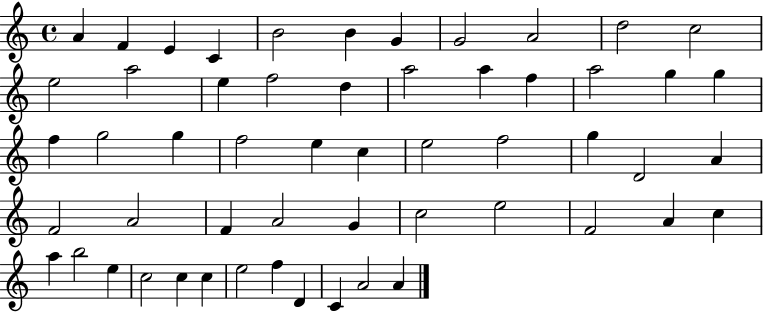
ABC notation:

X:1
T:
M:C
L:1/8
K:C
A2 F2 E2 C2 | B4 B2 G2 | G4 A4 | d4 c4 |
e4 a4 | e2 f4 d2 | a4 a2 f2 | a4 g2 g2 |
f2 g4 g2 | f4 e2 c2 | e4 f4 | g2 D4 A2 |
F4 A4 | F2 A4 G2 | c4 e4 | F4 A2 c2 |
a2 b4 e2 | c4 c2 c2 | e4 f2 D2 | C2 A4 A2 |]